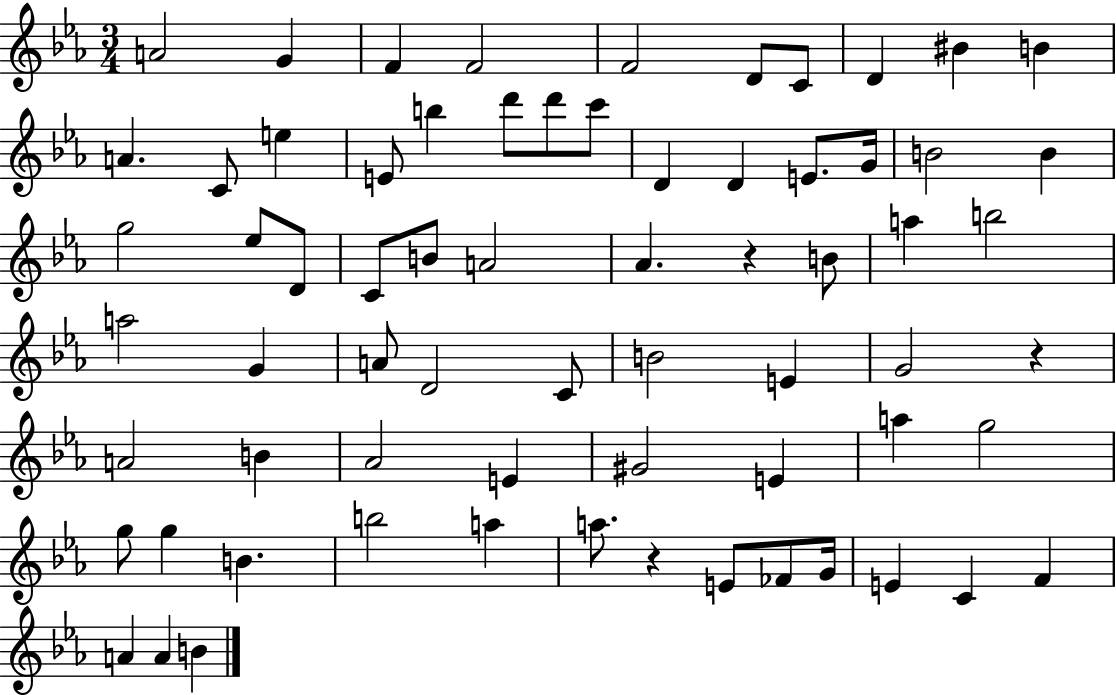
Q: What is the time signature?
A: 3/4